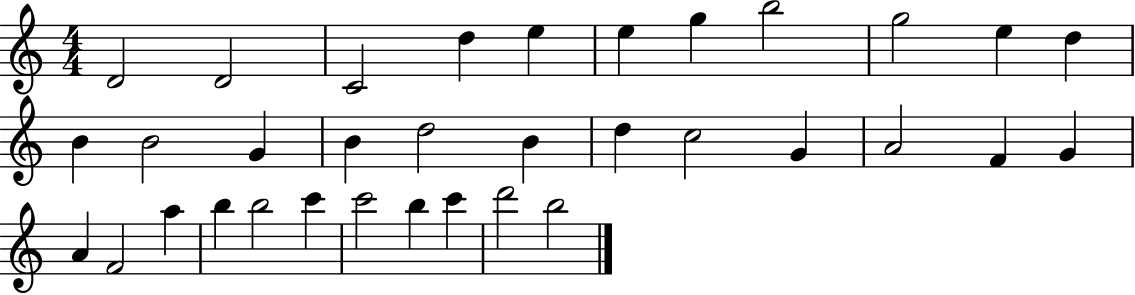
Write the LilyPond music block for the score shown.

{
  \clef treble
  \numericTimeSignature
  \time 4/4
  \key c \major
  d'2 d'2 | c'2 d''4 e''4 | e''4 g''4 b''2 | g''2 e''4 d''4 | \break b'4 b'2 g'4 | b'4 d''2 b'4 | d''4 c''2 g'4 | a'2 f'4 g'4 | \break a'4 f'2 a''4 | b''4 b''2 c'''4 | c'''2 b''4 c'''4 | d'''2 b''2 | \break \bar "|."
}